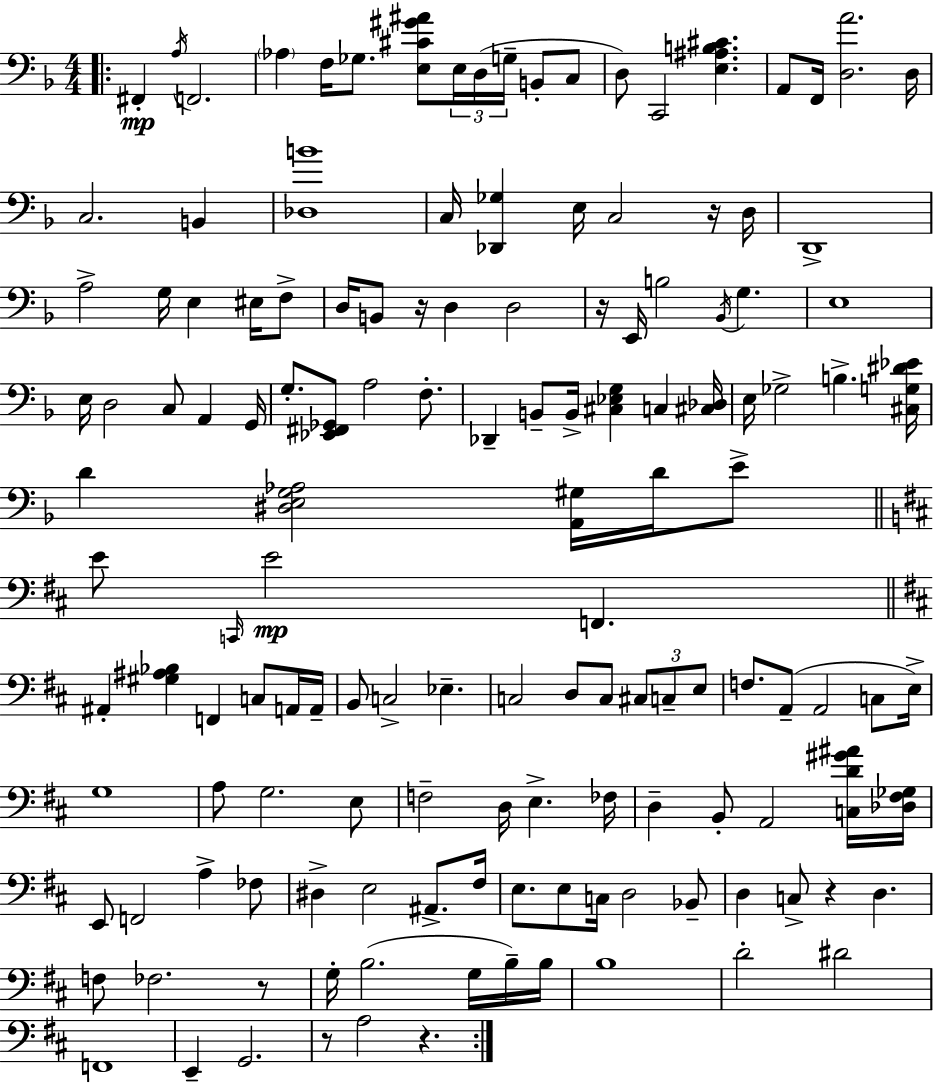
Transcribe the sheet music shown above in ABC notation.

X:1
T:
M:4/4
L:1/8
K:Dm clef=bass
|: !mp!.^F,,2 {/A,/2} =F,,6 | _A,2 F,/2 _G,3/2 [E,^C^G^A] (3E,/2 (D,/2 !tenuto!=G,/2 .=B,, =C, | D,) C,,4 [E,^A,=B,^C]3 | A,, F,,/2 [D,A]6 D,/2 |
C,6 =B,,2 | [_D,=B]8 | C,/2 [_D,,_G,]2 E,/2 C,4 z/2 =D,/2 | !accent!D,,8 |
!accent!A,4 G,/2 E,2 ^E,/2 !accent!F, | D,/2 =B,, z/2 D,2 D,4 | z/2 E,,/2 =B,4 {/_B,,/2} G,3 | E,8 |
E,/2 D,4 C, A,,2 G,,/2 | .G,3/2 [_E,,^F,,_G,,] A,4 .=F,3/2 | !tenuto!_D,,2 !tenuto!=B,, !accent!=B,,/2 [^C,_E,G,]2 =C,2 [^C,_D,]/2 | E,/2 !accent!_G,4 !accent!=B,3 [^C,=G,^D_E]/2 |
D2 [^D,E,G,_A,]4 [=A,,^G,]/2 =D/2 !accent!E ||
K:D clef=bass
E {=C,,/2} !mp!E4 =F,,3 ||
K:D clef=bass
.^A,,2 [^G,^A,_B,]2 =F,,2 =C, =A,,/2 !tenuto!=A,,/2 | B,, !accent!=C,4 !tenuto!_E,3 | =C,4 D, =C, (3^C, !tenuto!=C, E, | =F,3/2 (!tenuto!A,, A,,4 =C, !accent!E,/2) |
G,8 | A, G,6 E, | !tenuto!=F,4 D,/2 !accent!E,3 _F,/2 | !tenuto!D,2 .B,, A,,4 [=C,D^G^A]/2 [_D,F,_G,]/2 |
E,, =F,,4 !accent!A,2 _F, | !accent!^D,2 E,4 !accent!^A,,3/2 F,/2 | E,3/2 E, =C,/2 D,4 !tenuto!_B,, | D,2 !accent!=C, z2 D,3 |
=F, _F,6 z | .G,/2 (B,6 G,/2 !tenuto!B,/2) B,/2 | B,8 | .D4 ^D4 |
=F,,8 | !tenuto!E,,2 G,,6 | z A,4 z3 :|